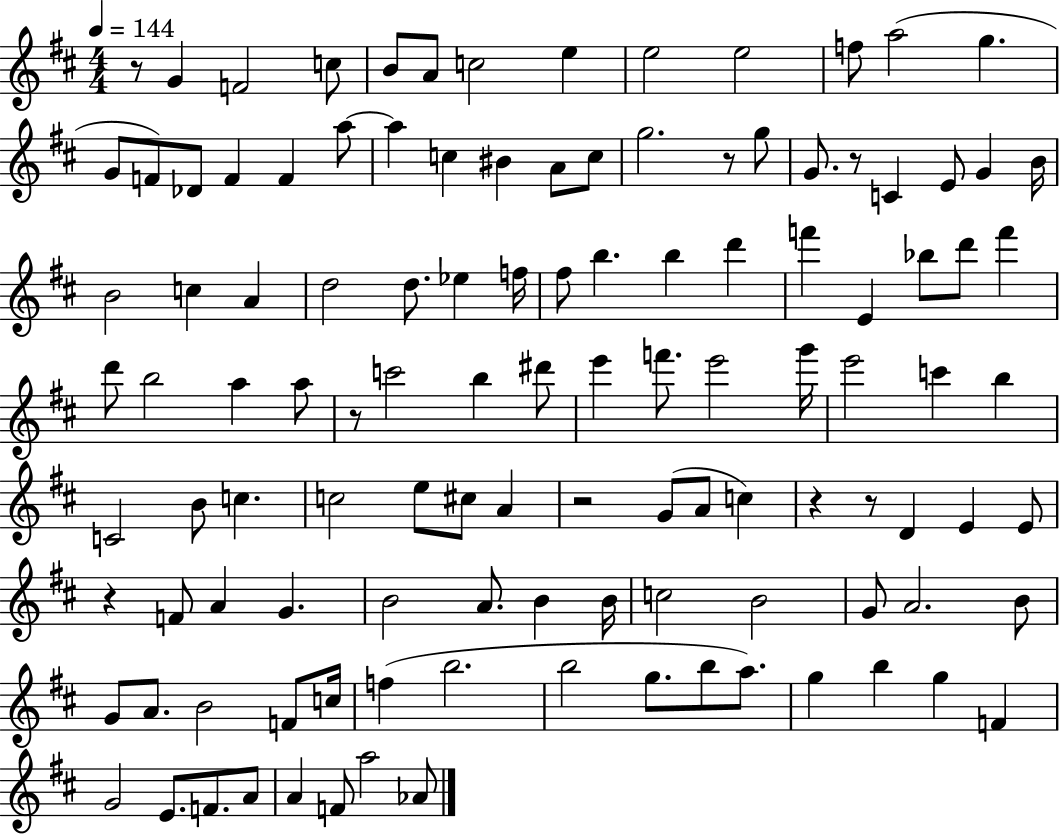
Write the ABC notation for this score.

X:1
T:
M:4/4
L:1/8
Q:1/4=144
K:D
z G2 =F4 =c | B A =c4 e2 | e4 e4 | =f (a4 g3 |
G =F) _D =F2 =F2 a- | a2 =c2 ^B2 A =c | g6 z g | G3/2 z =C2 E G2 B/2 |
B4 =c2 A2 | d4 d3/2 _e2 =f/2 | f b3 b2 d'2 | =f'2 E2 _b d' =f'2 |
d' b4 a2 a | z =c'4 b2 ^d' | e'2 =f'3/2 e'4 g'/2 | e'4 =c'2 b2 |
=C4 B =c3 | =c4 e ^c A2 | z4 (G A =c2) | z2 z D2 E2 E |
z2 =F A2 G3 | B4 A3/2 B2 B/2 | =c4 B4 | G A6 B |
G A3/2 B4 =F =c/2 | (=f2 b6 | b4 g3/2 b a3/2) | g2 b2 g2 =F2 |
G4 E3/2 =F3/2 A | A2 =F a4 _A |]